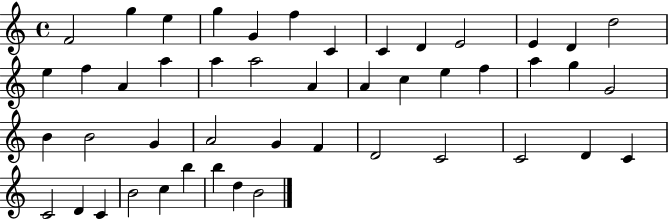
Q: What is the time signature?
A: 4/4